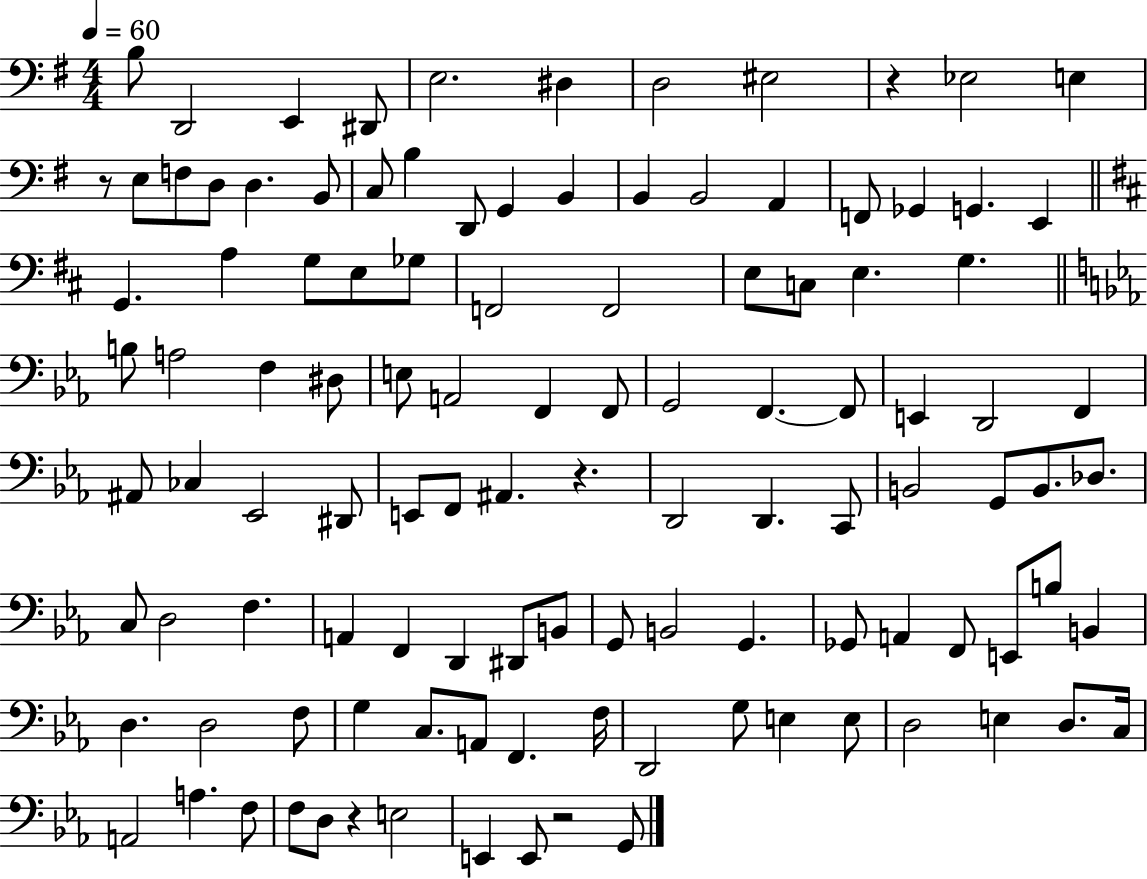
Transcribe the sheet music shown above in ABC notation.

X:1
T:
M:4/4
L:1/8
Q:1/4=60
K:G clef=bass
B, D,,4 E,,2 ^D,, | E,6 ^D,2 | D,4 ^E,4 | z2 _E,4 =E,2 |
z E, =F, D, D,3 B,, | C, B,2 D,, G,,2 B,,2 | B,,2 B,,4 A,,2 | =F,, _G,,2 =G,,3 E,,2 ||
K:D clef=bass
G,,3 A,2 G, E, _G, | =F,,4 =F,,4 | E, =C, E,3 G,3 ||
K:Cm clef=bass
=B, =A,4 F,2 ^D, | =E, =A,,4 F,,2 F,, | G,,4 F,,3- F,, | =E,,2 D,,4 F,,2 |
^A,, _C,2 E,,4 ^D,, | =E,, F,, ^A,,3 z3 | D,,4 D,,3 C,, | =B,,4 G,, =B,,3/2 _D,3/2 |
C, D,4 F,3 | =A,,2 F,,2 D,,2 ^D,, =B,, | G,, =B,,4 G,,3 | _G,, =A,,2 F,, =E,, =B, =B,,2 |
D,3 D,4 F, | G,2 C,3/2 =A,, F,,3 F,/2 | D,,4 G, =E,2 =E, | D,4 =E,2 D,3/2 C,/2 |
=A,,4 =A,3 F, | F, D, z2 =E,4 | =E,,2 =E,, z4 G,, |]